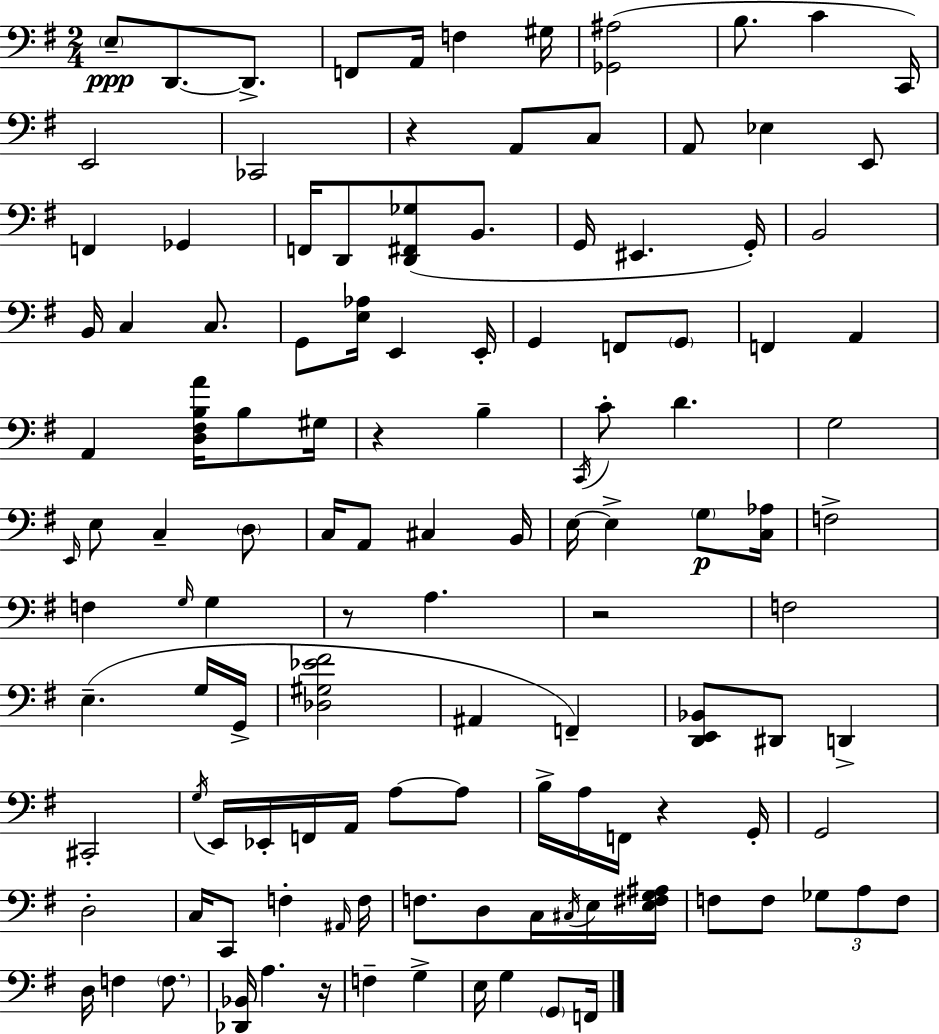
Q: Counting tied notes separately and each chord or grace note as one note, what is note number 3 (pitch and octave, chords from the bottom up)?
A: D2